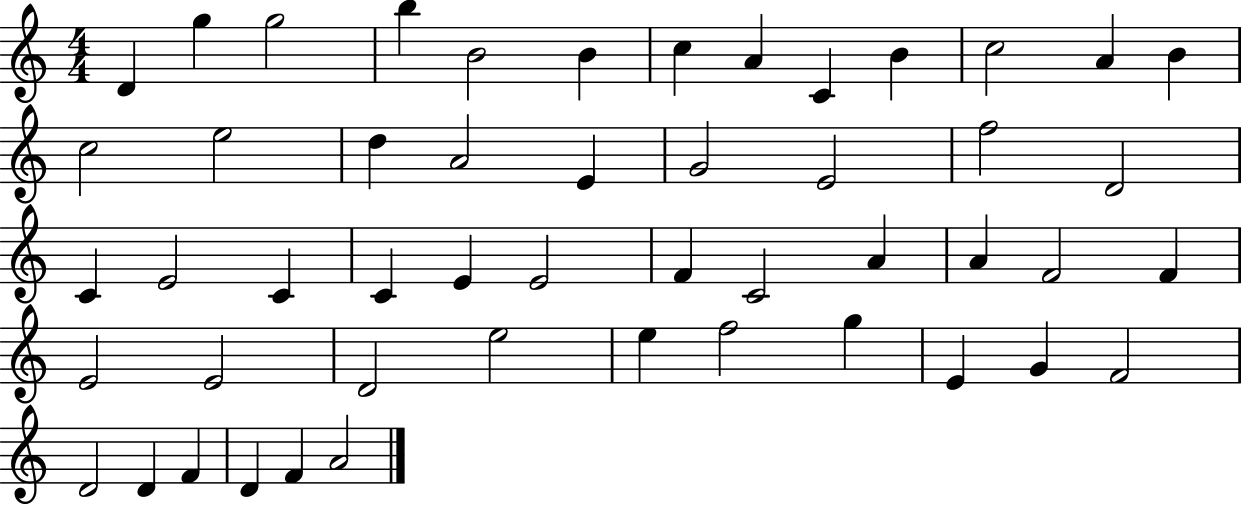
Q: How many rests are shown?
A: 0